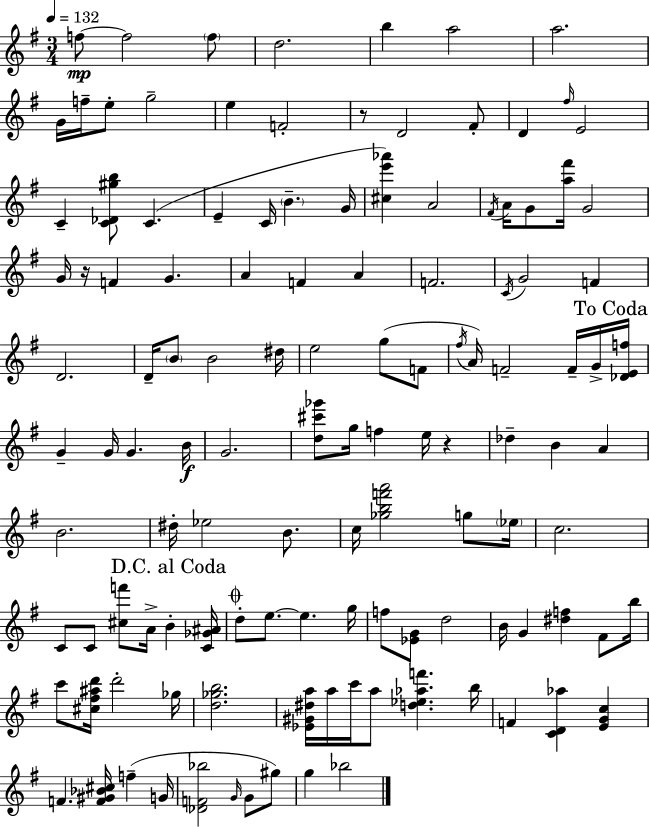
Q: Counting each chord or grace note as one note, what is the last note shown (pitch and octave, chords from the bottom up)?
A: Bb5